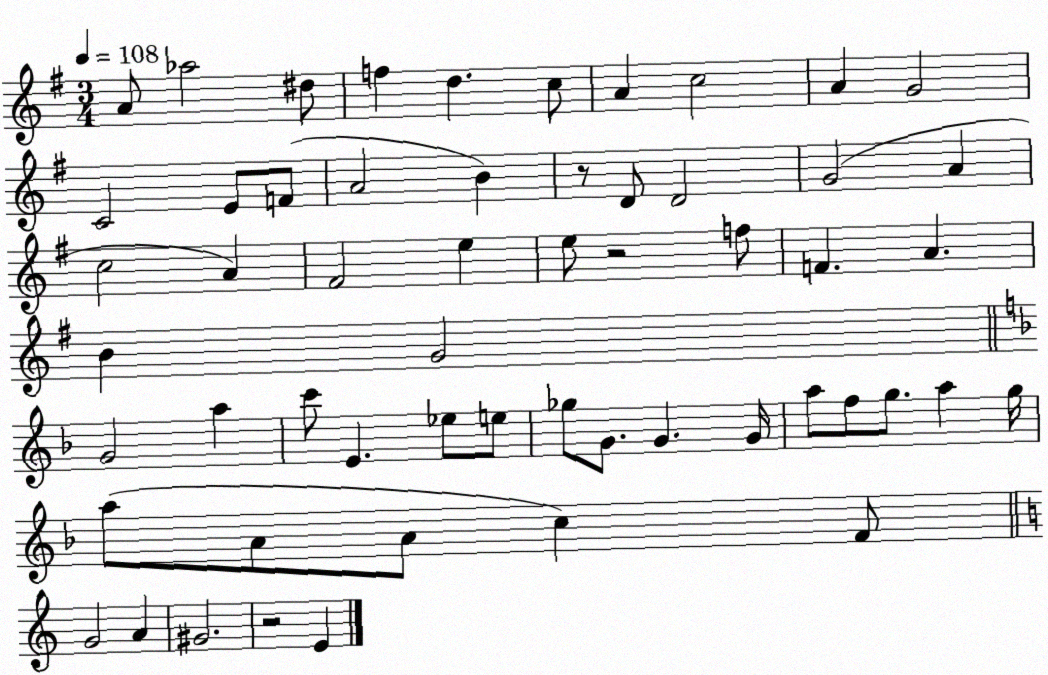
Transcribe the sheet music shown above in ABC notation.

X:1
T:
M:3/4
L:1/8
Q:1/4=108
K:G
A _a4 ^d | =f2 d3 c | A2 c4 | A2 G4 |
C4 E (=F | A4 B2) | z D D4 | (G4 A2 |
c4 A2) | F4 e2 | e z4 =f | =F3 A3 |
B2 G4 ||
K:Dm
G4 a2 | c' E3 _e =e | _g =G3/2 =G3 =G/2 | a f g3/2 a2 g/2 |
(a A A c2) F ||
K:C
G4 A2 | ^G6 | z4 E2 |]